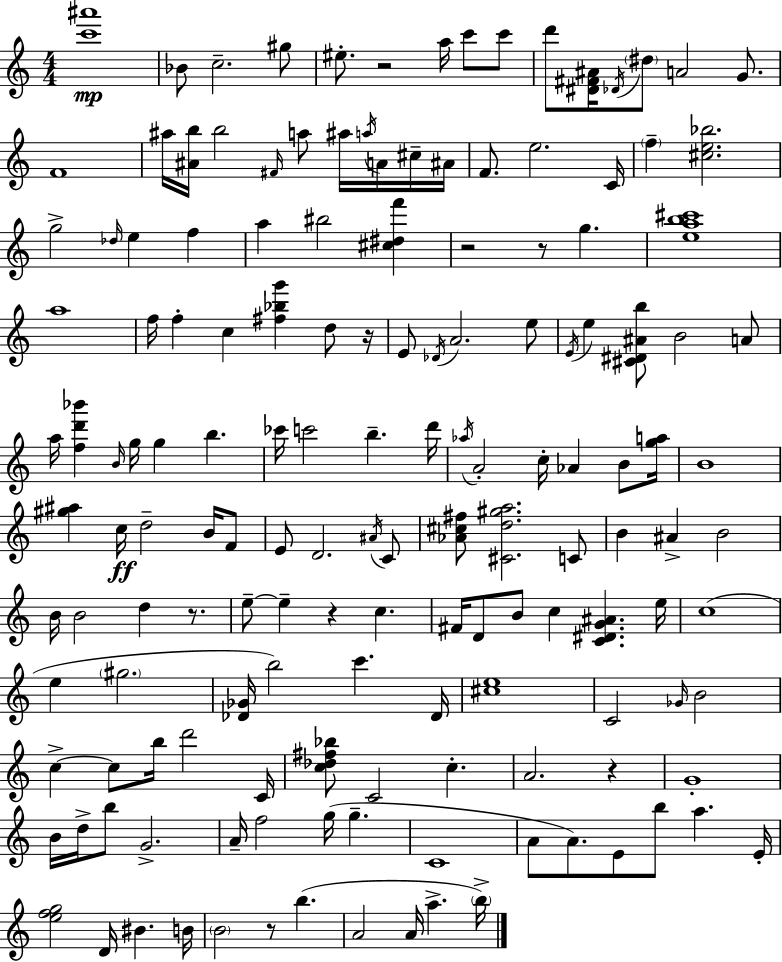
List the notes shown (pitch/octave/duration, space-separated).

[C6,A#6]/w Bb4/e C5/h. G#5/e E#5/e. R/h A5/s C6/e C6/e D6/e [D#4,F#4,A#4]/s {Db4/s} D#5/e A4/h G4/e. F4/w A#5/s [A#4,B5]/s B5/h {F#4/s} A5/e A#5/s {A5/s} A4/s C#5/s A#4/s F4/e. E5/h. C4/s F5/q [C#5,E5,Bb5]/h. G5/h {Db5/s} E5/q F5/q A5/q B#5/h [C#5,D#5,F6]/q R/h R/e G5/q. [E5,A5,B5,C#6]/w A5/w F5/s F5/q C5/q [F#5,Bb5,G6]/q D5/e R/s E4/e {Db4/s} A4/h. E5/e {E4/s} E5/q [C#4,D#4,A#4,B5]/e B4/h A4/e A5/s [F5,D6,Bb6]/q {B4/s} G5/s G5/q B5/q. Cb6/s C6/h B5/q. D6/s {Ab5/s} A4/h C5/s Ab4/q B4/e [G5,A5]/s B4/w [G#5,A#5]/q C5/s D5/h B4/s F4/e E4/e D4/h. {A#4/s} C4/e [Ab4,C#5,F#5]/e [C#4,D5,G#5,A5]/h. C4/e B4/q A#4/q B4/h B4/s B4/h D5/q R/e. E5/e E5/q R/q C5/q. F#4/s D4/e B4/e C5/q [C4,D#4,G4,A#4]/q. E5/s C5/w E5/q G#5/h. [Db4,Gb4]/s B5/h C6/q. Db4/s [C#5,E5]/w C4/h {Gb4/s} B4/h C5/q C5/e B5/s D6/h C4/s [C5,Db5,F#5,Bb5]/e C4/h C5/q. A4/h. R/q G4/w B4/s D5/s B5/e G4/h. A4/s F5/h G5/s G5/q. C4/w A4/e A4/e. E4/e B5/e A5/q. E4/s [E5,F5,G5]/h D4/s B#4/q. B4/s B4/h R/e B5/q. A4/h A4/s A5/q. B5/s